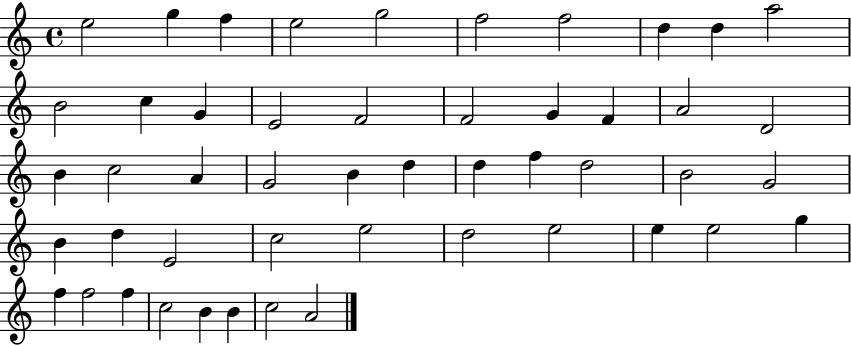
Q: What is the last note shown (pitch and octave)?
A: A4